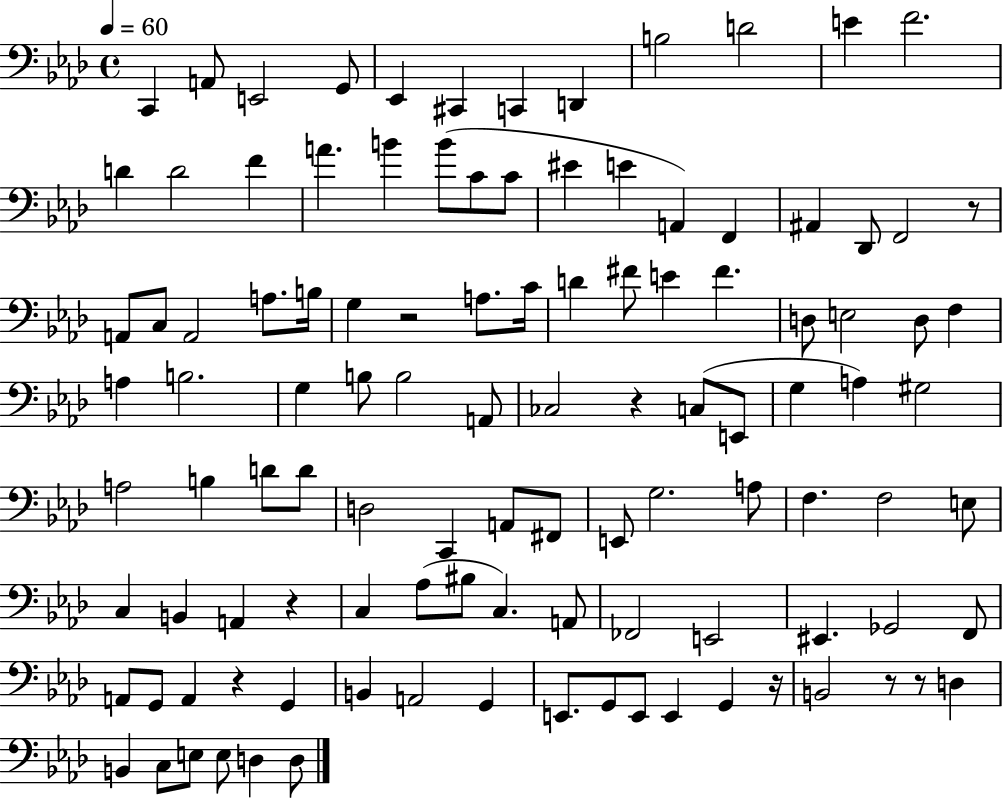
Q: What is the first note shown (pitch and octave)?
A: C2